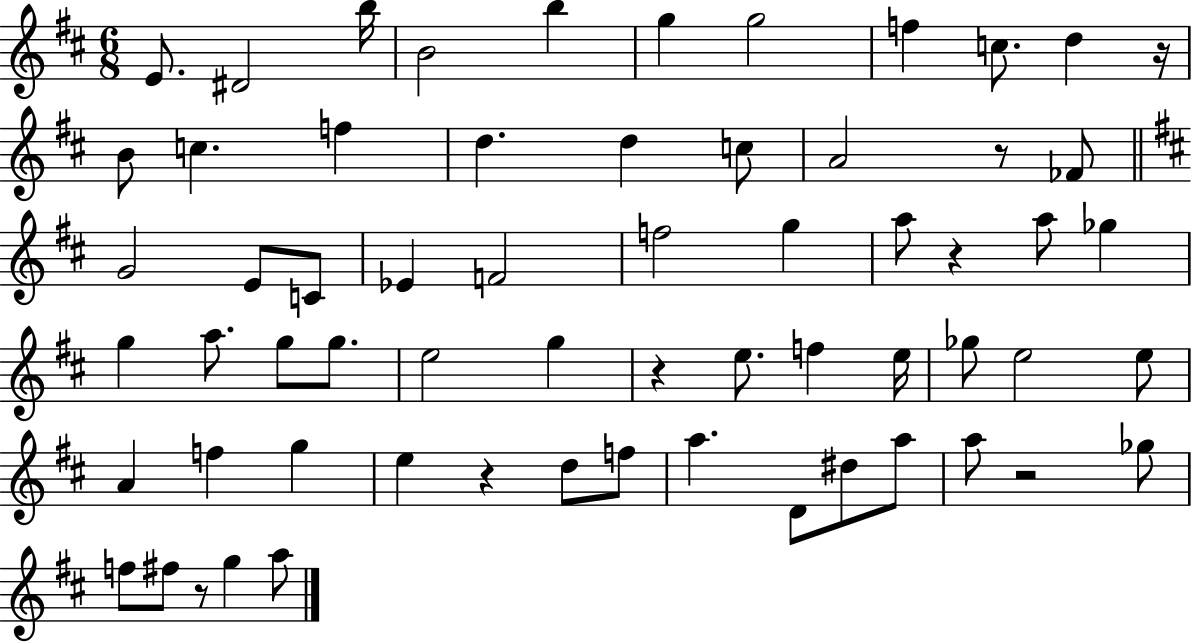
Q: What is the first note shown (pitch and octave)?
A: E4